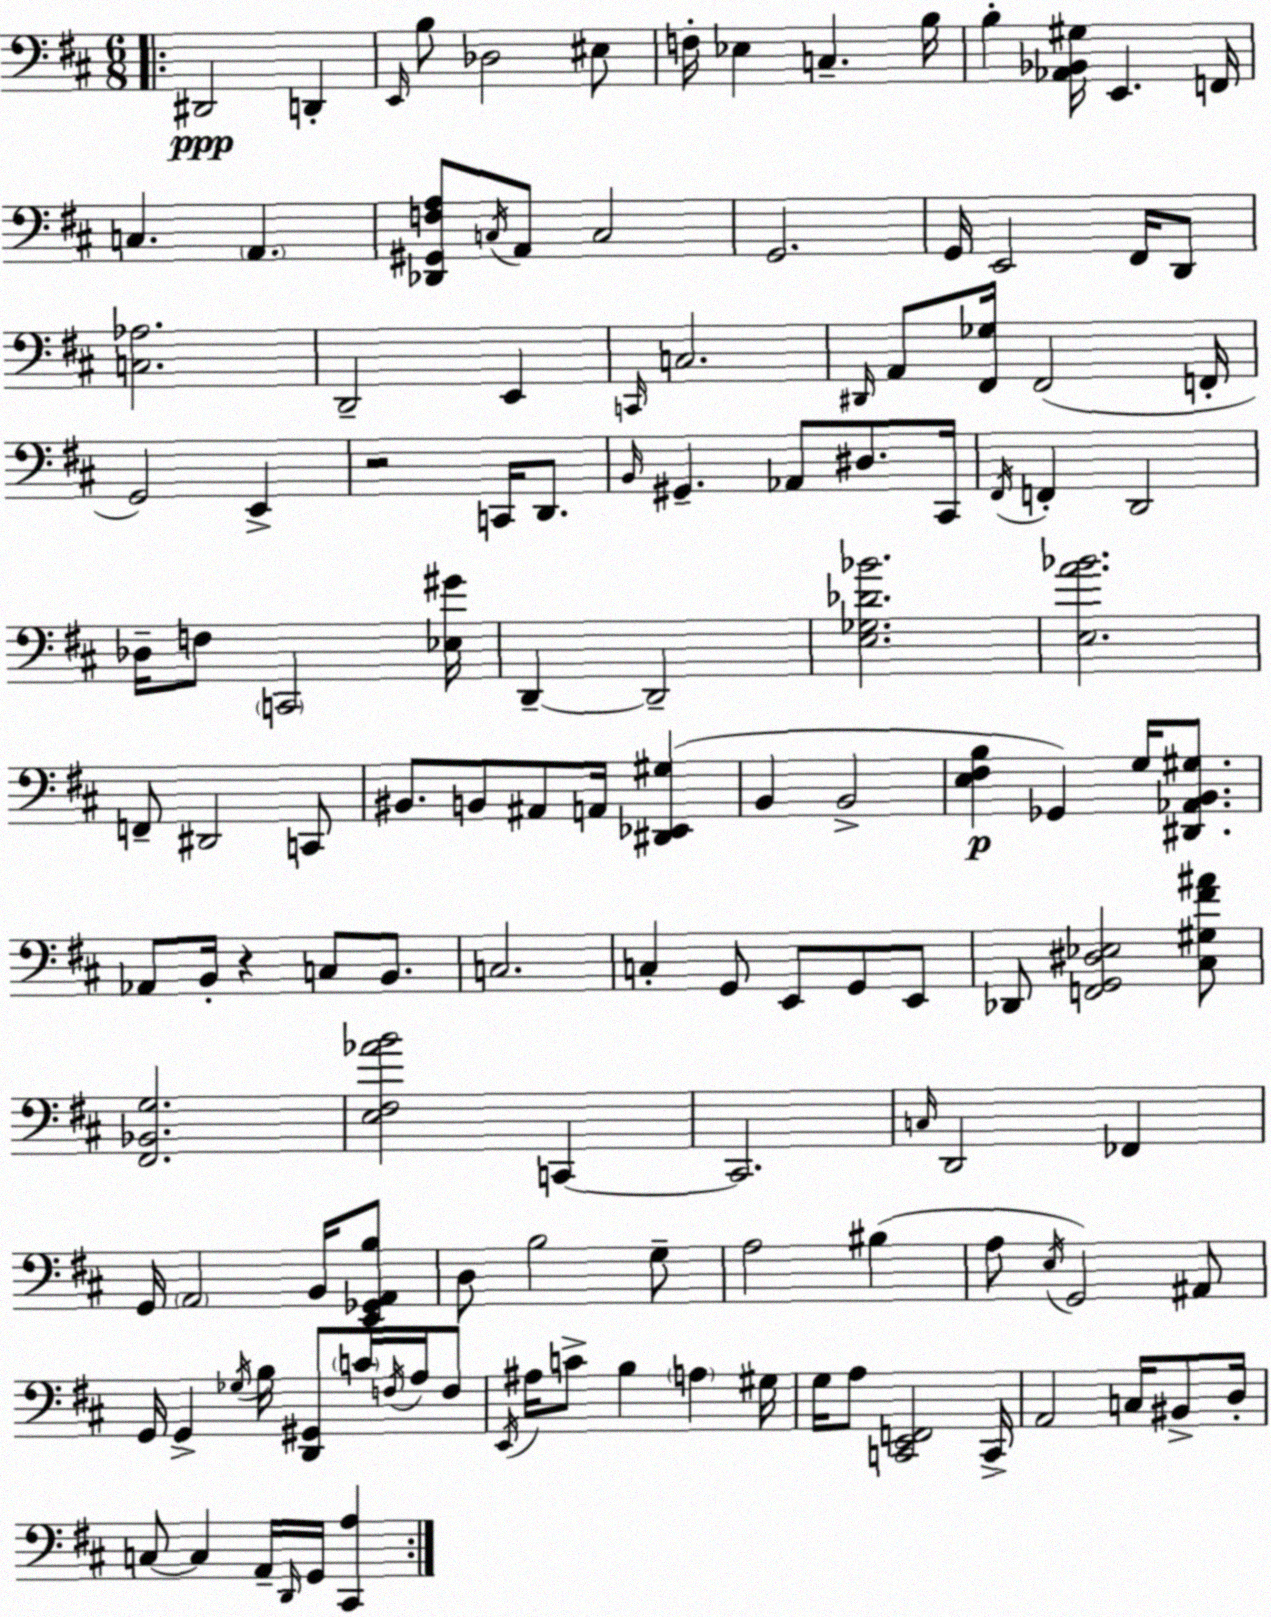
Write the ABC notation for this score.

X:1
T:
M:6/8
L:1/8
K:D clef=bass
|: !ppp!^D,,4 .=D,,2 | {E,,/2} B, _D,4 ^E, | .=F,/2 _E,2 !tenuto!=C,3 B,/2 | .B,2 [_A,,_B,,^G,]/2 E,,3 =F,,/2 |
=C,3 A,,3 | [_D,,^G,,=F,A,] {/=C,/2} A,, =C,4 | G,,6 | G,,/2 E,,4 F,,/2 D,, |
[=C,_A,]6 | !tenuto!D,,4 E,,2 | {=C,,/2} =C,6 | {^D,,/2} A,, [F,,_G,]/2 (F,,4 .=F,,/2 |
G,,4) !accent!E,,2 | z4 =C,,/2 D,,3/2 | {B,,/2} !tenuto!^G,,3 _A,, ^D,3/2 C,,/2 | {/F,,/2} .=F,,2 D,,4 |
!tenuto!_D,/2 =F, =C,,4 [_E,^G]/2 | !tenuto!D,,2- !tenuto!D,,4 | [E,_G,_D_B]6 | [E,A_B]6 |
!tenuto!=F,, ^D,,4 =C,, | ^B,,3/2 =B,, ^A,, =A,,/2 ([^D,,_E,,^G,]2 | B,,2 !accent!B,,4 | !p![E,F,B,]2 _G,,2) =G,/2 [^D,,_A,,B,,^G,]3/2 |
_A,, .B,,/2 z2 =C, B,,3/2 | =C,6 | .=C,2 G,, E,, G,, E,, | _D,, [=F,,G,,^D,_E,]4 [C,^G,^F^A] |
[F,,_B,,G,]6 | [E,F,_AB]4 =C,,2- | =C,,6 | {=C,/2} D,,4 _F,,2 |
G,,/2 A,,4 B,,/2 [E,,_G,,A,,B,] | D, B,4 !tenuto!G, | A,4 (^B,2 | A, {/E,/2} G,,4) ^A,, |
G,,/2 !accent!G,,2 {/_G,/2} B,/2 [D,,^G,,] =C/2 {/=F,/2} A,/2 =F, | {/E,,/2} ^A,/2 !accent!=C B,2 =A,2 ^G,/2 | G,/2 A, [=C,,E,,=F,,]4 !accent!=C,,/2 | A,,4 =C,/2 !accent!^B,, .D,/2 |
=C,- =C,2 !tenuto!A,,/2 {D,,/2} G,,/2 [^C,,A,]2 :|